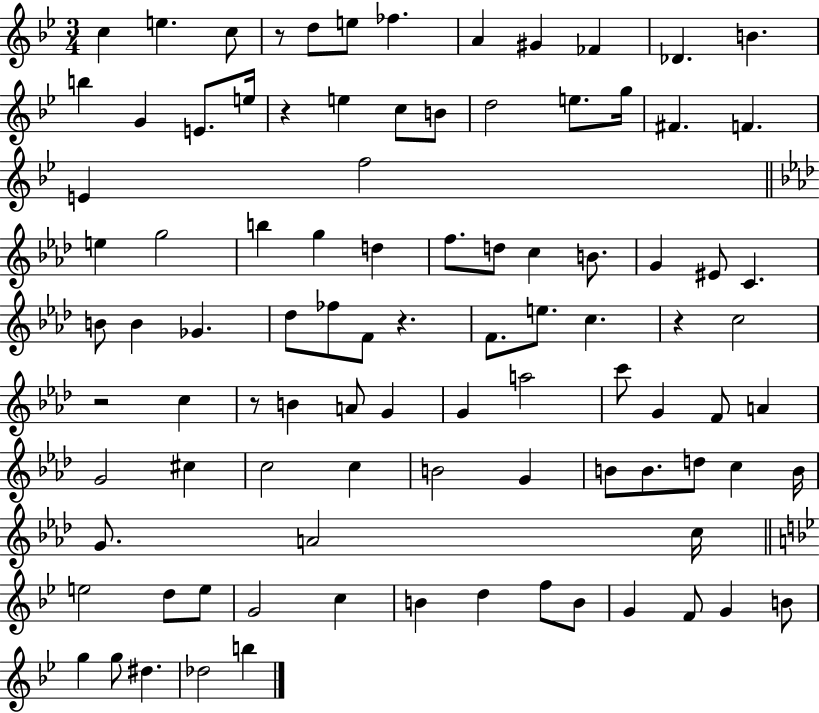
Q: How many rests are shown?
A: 6